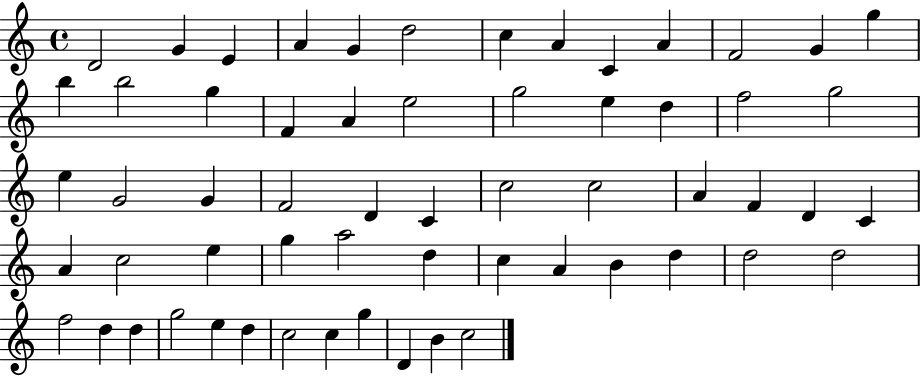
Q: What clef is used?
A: treble